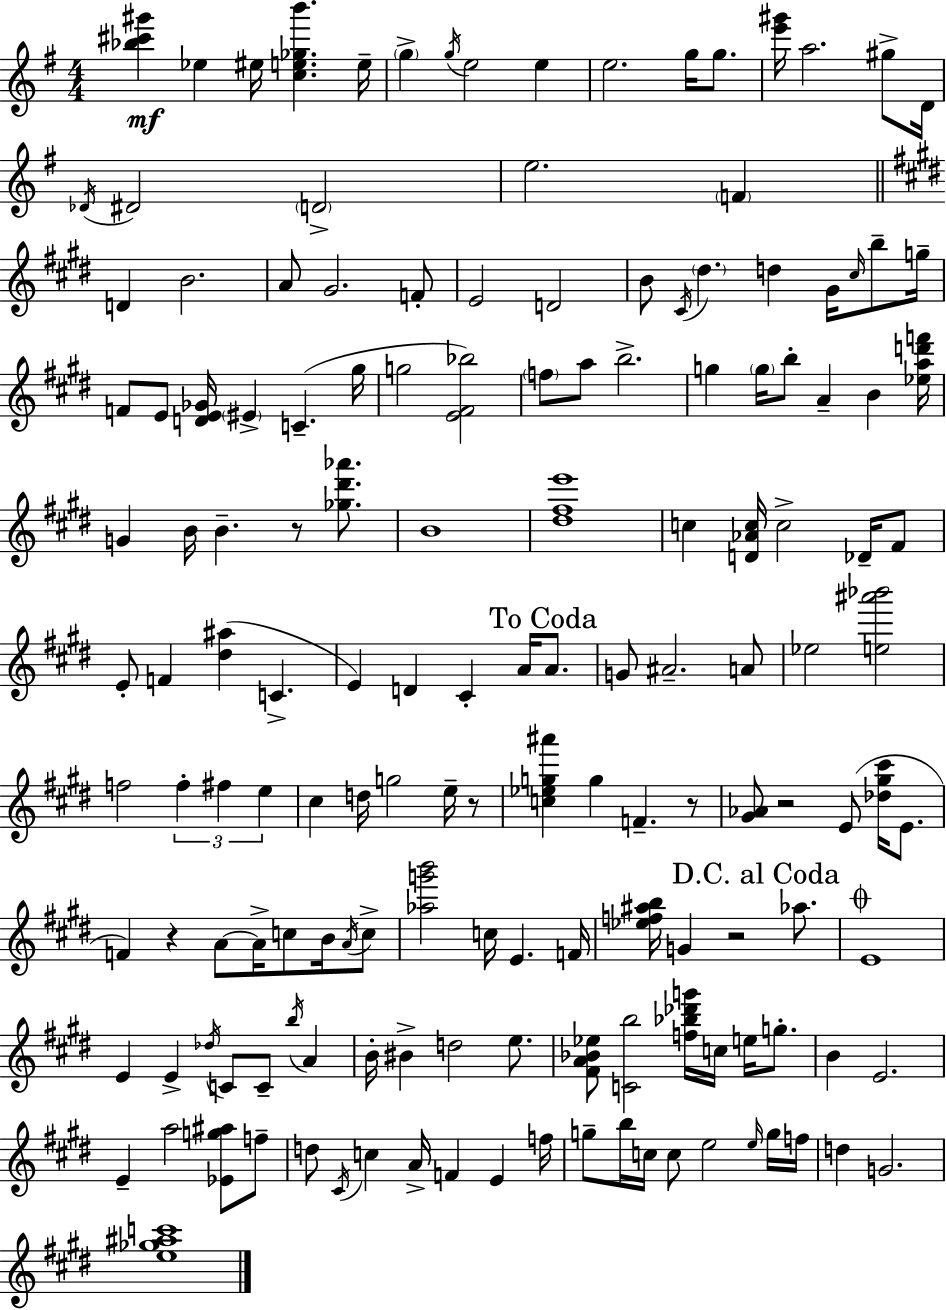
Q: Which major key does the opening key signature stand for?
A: G major